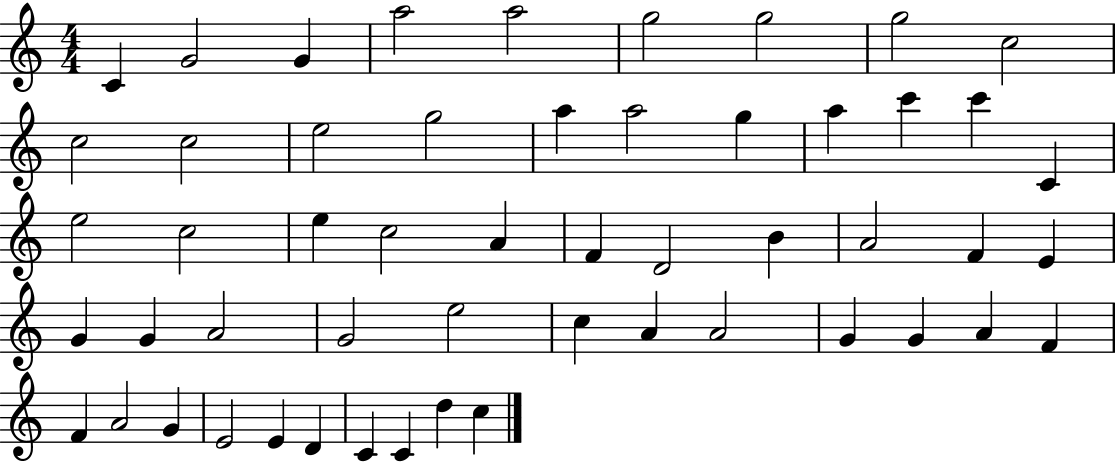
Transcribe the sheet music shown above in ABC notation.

X:1
T:
M:4/4
L:1/8
K:C
C2 G4 G2 | a4 a4 | g4 g4 | g4 c4 |
c4 c4 | e4 g4 | a2 a4 g2 | a2 c'2 c'2 C2 |
e4 c4 | e2 c4 A2 | F2 D4 B2 | A4 F2 E2 |
G2 G2 A4 | G4 e4 | c2 A2 A4 | G2 G2 A2 F2 |
F2 A4 G2 | E4 E2 D2 | C2 C2 d2 c2 |]